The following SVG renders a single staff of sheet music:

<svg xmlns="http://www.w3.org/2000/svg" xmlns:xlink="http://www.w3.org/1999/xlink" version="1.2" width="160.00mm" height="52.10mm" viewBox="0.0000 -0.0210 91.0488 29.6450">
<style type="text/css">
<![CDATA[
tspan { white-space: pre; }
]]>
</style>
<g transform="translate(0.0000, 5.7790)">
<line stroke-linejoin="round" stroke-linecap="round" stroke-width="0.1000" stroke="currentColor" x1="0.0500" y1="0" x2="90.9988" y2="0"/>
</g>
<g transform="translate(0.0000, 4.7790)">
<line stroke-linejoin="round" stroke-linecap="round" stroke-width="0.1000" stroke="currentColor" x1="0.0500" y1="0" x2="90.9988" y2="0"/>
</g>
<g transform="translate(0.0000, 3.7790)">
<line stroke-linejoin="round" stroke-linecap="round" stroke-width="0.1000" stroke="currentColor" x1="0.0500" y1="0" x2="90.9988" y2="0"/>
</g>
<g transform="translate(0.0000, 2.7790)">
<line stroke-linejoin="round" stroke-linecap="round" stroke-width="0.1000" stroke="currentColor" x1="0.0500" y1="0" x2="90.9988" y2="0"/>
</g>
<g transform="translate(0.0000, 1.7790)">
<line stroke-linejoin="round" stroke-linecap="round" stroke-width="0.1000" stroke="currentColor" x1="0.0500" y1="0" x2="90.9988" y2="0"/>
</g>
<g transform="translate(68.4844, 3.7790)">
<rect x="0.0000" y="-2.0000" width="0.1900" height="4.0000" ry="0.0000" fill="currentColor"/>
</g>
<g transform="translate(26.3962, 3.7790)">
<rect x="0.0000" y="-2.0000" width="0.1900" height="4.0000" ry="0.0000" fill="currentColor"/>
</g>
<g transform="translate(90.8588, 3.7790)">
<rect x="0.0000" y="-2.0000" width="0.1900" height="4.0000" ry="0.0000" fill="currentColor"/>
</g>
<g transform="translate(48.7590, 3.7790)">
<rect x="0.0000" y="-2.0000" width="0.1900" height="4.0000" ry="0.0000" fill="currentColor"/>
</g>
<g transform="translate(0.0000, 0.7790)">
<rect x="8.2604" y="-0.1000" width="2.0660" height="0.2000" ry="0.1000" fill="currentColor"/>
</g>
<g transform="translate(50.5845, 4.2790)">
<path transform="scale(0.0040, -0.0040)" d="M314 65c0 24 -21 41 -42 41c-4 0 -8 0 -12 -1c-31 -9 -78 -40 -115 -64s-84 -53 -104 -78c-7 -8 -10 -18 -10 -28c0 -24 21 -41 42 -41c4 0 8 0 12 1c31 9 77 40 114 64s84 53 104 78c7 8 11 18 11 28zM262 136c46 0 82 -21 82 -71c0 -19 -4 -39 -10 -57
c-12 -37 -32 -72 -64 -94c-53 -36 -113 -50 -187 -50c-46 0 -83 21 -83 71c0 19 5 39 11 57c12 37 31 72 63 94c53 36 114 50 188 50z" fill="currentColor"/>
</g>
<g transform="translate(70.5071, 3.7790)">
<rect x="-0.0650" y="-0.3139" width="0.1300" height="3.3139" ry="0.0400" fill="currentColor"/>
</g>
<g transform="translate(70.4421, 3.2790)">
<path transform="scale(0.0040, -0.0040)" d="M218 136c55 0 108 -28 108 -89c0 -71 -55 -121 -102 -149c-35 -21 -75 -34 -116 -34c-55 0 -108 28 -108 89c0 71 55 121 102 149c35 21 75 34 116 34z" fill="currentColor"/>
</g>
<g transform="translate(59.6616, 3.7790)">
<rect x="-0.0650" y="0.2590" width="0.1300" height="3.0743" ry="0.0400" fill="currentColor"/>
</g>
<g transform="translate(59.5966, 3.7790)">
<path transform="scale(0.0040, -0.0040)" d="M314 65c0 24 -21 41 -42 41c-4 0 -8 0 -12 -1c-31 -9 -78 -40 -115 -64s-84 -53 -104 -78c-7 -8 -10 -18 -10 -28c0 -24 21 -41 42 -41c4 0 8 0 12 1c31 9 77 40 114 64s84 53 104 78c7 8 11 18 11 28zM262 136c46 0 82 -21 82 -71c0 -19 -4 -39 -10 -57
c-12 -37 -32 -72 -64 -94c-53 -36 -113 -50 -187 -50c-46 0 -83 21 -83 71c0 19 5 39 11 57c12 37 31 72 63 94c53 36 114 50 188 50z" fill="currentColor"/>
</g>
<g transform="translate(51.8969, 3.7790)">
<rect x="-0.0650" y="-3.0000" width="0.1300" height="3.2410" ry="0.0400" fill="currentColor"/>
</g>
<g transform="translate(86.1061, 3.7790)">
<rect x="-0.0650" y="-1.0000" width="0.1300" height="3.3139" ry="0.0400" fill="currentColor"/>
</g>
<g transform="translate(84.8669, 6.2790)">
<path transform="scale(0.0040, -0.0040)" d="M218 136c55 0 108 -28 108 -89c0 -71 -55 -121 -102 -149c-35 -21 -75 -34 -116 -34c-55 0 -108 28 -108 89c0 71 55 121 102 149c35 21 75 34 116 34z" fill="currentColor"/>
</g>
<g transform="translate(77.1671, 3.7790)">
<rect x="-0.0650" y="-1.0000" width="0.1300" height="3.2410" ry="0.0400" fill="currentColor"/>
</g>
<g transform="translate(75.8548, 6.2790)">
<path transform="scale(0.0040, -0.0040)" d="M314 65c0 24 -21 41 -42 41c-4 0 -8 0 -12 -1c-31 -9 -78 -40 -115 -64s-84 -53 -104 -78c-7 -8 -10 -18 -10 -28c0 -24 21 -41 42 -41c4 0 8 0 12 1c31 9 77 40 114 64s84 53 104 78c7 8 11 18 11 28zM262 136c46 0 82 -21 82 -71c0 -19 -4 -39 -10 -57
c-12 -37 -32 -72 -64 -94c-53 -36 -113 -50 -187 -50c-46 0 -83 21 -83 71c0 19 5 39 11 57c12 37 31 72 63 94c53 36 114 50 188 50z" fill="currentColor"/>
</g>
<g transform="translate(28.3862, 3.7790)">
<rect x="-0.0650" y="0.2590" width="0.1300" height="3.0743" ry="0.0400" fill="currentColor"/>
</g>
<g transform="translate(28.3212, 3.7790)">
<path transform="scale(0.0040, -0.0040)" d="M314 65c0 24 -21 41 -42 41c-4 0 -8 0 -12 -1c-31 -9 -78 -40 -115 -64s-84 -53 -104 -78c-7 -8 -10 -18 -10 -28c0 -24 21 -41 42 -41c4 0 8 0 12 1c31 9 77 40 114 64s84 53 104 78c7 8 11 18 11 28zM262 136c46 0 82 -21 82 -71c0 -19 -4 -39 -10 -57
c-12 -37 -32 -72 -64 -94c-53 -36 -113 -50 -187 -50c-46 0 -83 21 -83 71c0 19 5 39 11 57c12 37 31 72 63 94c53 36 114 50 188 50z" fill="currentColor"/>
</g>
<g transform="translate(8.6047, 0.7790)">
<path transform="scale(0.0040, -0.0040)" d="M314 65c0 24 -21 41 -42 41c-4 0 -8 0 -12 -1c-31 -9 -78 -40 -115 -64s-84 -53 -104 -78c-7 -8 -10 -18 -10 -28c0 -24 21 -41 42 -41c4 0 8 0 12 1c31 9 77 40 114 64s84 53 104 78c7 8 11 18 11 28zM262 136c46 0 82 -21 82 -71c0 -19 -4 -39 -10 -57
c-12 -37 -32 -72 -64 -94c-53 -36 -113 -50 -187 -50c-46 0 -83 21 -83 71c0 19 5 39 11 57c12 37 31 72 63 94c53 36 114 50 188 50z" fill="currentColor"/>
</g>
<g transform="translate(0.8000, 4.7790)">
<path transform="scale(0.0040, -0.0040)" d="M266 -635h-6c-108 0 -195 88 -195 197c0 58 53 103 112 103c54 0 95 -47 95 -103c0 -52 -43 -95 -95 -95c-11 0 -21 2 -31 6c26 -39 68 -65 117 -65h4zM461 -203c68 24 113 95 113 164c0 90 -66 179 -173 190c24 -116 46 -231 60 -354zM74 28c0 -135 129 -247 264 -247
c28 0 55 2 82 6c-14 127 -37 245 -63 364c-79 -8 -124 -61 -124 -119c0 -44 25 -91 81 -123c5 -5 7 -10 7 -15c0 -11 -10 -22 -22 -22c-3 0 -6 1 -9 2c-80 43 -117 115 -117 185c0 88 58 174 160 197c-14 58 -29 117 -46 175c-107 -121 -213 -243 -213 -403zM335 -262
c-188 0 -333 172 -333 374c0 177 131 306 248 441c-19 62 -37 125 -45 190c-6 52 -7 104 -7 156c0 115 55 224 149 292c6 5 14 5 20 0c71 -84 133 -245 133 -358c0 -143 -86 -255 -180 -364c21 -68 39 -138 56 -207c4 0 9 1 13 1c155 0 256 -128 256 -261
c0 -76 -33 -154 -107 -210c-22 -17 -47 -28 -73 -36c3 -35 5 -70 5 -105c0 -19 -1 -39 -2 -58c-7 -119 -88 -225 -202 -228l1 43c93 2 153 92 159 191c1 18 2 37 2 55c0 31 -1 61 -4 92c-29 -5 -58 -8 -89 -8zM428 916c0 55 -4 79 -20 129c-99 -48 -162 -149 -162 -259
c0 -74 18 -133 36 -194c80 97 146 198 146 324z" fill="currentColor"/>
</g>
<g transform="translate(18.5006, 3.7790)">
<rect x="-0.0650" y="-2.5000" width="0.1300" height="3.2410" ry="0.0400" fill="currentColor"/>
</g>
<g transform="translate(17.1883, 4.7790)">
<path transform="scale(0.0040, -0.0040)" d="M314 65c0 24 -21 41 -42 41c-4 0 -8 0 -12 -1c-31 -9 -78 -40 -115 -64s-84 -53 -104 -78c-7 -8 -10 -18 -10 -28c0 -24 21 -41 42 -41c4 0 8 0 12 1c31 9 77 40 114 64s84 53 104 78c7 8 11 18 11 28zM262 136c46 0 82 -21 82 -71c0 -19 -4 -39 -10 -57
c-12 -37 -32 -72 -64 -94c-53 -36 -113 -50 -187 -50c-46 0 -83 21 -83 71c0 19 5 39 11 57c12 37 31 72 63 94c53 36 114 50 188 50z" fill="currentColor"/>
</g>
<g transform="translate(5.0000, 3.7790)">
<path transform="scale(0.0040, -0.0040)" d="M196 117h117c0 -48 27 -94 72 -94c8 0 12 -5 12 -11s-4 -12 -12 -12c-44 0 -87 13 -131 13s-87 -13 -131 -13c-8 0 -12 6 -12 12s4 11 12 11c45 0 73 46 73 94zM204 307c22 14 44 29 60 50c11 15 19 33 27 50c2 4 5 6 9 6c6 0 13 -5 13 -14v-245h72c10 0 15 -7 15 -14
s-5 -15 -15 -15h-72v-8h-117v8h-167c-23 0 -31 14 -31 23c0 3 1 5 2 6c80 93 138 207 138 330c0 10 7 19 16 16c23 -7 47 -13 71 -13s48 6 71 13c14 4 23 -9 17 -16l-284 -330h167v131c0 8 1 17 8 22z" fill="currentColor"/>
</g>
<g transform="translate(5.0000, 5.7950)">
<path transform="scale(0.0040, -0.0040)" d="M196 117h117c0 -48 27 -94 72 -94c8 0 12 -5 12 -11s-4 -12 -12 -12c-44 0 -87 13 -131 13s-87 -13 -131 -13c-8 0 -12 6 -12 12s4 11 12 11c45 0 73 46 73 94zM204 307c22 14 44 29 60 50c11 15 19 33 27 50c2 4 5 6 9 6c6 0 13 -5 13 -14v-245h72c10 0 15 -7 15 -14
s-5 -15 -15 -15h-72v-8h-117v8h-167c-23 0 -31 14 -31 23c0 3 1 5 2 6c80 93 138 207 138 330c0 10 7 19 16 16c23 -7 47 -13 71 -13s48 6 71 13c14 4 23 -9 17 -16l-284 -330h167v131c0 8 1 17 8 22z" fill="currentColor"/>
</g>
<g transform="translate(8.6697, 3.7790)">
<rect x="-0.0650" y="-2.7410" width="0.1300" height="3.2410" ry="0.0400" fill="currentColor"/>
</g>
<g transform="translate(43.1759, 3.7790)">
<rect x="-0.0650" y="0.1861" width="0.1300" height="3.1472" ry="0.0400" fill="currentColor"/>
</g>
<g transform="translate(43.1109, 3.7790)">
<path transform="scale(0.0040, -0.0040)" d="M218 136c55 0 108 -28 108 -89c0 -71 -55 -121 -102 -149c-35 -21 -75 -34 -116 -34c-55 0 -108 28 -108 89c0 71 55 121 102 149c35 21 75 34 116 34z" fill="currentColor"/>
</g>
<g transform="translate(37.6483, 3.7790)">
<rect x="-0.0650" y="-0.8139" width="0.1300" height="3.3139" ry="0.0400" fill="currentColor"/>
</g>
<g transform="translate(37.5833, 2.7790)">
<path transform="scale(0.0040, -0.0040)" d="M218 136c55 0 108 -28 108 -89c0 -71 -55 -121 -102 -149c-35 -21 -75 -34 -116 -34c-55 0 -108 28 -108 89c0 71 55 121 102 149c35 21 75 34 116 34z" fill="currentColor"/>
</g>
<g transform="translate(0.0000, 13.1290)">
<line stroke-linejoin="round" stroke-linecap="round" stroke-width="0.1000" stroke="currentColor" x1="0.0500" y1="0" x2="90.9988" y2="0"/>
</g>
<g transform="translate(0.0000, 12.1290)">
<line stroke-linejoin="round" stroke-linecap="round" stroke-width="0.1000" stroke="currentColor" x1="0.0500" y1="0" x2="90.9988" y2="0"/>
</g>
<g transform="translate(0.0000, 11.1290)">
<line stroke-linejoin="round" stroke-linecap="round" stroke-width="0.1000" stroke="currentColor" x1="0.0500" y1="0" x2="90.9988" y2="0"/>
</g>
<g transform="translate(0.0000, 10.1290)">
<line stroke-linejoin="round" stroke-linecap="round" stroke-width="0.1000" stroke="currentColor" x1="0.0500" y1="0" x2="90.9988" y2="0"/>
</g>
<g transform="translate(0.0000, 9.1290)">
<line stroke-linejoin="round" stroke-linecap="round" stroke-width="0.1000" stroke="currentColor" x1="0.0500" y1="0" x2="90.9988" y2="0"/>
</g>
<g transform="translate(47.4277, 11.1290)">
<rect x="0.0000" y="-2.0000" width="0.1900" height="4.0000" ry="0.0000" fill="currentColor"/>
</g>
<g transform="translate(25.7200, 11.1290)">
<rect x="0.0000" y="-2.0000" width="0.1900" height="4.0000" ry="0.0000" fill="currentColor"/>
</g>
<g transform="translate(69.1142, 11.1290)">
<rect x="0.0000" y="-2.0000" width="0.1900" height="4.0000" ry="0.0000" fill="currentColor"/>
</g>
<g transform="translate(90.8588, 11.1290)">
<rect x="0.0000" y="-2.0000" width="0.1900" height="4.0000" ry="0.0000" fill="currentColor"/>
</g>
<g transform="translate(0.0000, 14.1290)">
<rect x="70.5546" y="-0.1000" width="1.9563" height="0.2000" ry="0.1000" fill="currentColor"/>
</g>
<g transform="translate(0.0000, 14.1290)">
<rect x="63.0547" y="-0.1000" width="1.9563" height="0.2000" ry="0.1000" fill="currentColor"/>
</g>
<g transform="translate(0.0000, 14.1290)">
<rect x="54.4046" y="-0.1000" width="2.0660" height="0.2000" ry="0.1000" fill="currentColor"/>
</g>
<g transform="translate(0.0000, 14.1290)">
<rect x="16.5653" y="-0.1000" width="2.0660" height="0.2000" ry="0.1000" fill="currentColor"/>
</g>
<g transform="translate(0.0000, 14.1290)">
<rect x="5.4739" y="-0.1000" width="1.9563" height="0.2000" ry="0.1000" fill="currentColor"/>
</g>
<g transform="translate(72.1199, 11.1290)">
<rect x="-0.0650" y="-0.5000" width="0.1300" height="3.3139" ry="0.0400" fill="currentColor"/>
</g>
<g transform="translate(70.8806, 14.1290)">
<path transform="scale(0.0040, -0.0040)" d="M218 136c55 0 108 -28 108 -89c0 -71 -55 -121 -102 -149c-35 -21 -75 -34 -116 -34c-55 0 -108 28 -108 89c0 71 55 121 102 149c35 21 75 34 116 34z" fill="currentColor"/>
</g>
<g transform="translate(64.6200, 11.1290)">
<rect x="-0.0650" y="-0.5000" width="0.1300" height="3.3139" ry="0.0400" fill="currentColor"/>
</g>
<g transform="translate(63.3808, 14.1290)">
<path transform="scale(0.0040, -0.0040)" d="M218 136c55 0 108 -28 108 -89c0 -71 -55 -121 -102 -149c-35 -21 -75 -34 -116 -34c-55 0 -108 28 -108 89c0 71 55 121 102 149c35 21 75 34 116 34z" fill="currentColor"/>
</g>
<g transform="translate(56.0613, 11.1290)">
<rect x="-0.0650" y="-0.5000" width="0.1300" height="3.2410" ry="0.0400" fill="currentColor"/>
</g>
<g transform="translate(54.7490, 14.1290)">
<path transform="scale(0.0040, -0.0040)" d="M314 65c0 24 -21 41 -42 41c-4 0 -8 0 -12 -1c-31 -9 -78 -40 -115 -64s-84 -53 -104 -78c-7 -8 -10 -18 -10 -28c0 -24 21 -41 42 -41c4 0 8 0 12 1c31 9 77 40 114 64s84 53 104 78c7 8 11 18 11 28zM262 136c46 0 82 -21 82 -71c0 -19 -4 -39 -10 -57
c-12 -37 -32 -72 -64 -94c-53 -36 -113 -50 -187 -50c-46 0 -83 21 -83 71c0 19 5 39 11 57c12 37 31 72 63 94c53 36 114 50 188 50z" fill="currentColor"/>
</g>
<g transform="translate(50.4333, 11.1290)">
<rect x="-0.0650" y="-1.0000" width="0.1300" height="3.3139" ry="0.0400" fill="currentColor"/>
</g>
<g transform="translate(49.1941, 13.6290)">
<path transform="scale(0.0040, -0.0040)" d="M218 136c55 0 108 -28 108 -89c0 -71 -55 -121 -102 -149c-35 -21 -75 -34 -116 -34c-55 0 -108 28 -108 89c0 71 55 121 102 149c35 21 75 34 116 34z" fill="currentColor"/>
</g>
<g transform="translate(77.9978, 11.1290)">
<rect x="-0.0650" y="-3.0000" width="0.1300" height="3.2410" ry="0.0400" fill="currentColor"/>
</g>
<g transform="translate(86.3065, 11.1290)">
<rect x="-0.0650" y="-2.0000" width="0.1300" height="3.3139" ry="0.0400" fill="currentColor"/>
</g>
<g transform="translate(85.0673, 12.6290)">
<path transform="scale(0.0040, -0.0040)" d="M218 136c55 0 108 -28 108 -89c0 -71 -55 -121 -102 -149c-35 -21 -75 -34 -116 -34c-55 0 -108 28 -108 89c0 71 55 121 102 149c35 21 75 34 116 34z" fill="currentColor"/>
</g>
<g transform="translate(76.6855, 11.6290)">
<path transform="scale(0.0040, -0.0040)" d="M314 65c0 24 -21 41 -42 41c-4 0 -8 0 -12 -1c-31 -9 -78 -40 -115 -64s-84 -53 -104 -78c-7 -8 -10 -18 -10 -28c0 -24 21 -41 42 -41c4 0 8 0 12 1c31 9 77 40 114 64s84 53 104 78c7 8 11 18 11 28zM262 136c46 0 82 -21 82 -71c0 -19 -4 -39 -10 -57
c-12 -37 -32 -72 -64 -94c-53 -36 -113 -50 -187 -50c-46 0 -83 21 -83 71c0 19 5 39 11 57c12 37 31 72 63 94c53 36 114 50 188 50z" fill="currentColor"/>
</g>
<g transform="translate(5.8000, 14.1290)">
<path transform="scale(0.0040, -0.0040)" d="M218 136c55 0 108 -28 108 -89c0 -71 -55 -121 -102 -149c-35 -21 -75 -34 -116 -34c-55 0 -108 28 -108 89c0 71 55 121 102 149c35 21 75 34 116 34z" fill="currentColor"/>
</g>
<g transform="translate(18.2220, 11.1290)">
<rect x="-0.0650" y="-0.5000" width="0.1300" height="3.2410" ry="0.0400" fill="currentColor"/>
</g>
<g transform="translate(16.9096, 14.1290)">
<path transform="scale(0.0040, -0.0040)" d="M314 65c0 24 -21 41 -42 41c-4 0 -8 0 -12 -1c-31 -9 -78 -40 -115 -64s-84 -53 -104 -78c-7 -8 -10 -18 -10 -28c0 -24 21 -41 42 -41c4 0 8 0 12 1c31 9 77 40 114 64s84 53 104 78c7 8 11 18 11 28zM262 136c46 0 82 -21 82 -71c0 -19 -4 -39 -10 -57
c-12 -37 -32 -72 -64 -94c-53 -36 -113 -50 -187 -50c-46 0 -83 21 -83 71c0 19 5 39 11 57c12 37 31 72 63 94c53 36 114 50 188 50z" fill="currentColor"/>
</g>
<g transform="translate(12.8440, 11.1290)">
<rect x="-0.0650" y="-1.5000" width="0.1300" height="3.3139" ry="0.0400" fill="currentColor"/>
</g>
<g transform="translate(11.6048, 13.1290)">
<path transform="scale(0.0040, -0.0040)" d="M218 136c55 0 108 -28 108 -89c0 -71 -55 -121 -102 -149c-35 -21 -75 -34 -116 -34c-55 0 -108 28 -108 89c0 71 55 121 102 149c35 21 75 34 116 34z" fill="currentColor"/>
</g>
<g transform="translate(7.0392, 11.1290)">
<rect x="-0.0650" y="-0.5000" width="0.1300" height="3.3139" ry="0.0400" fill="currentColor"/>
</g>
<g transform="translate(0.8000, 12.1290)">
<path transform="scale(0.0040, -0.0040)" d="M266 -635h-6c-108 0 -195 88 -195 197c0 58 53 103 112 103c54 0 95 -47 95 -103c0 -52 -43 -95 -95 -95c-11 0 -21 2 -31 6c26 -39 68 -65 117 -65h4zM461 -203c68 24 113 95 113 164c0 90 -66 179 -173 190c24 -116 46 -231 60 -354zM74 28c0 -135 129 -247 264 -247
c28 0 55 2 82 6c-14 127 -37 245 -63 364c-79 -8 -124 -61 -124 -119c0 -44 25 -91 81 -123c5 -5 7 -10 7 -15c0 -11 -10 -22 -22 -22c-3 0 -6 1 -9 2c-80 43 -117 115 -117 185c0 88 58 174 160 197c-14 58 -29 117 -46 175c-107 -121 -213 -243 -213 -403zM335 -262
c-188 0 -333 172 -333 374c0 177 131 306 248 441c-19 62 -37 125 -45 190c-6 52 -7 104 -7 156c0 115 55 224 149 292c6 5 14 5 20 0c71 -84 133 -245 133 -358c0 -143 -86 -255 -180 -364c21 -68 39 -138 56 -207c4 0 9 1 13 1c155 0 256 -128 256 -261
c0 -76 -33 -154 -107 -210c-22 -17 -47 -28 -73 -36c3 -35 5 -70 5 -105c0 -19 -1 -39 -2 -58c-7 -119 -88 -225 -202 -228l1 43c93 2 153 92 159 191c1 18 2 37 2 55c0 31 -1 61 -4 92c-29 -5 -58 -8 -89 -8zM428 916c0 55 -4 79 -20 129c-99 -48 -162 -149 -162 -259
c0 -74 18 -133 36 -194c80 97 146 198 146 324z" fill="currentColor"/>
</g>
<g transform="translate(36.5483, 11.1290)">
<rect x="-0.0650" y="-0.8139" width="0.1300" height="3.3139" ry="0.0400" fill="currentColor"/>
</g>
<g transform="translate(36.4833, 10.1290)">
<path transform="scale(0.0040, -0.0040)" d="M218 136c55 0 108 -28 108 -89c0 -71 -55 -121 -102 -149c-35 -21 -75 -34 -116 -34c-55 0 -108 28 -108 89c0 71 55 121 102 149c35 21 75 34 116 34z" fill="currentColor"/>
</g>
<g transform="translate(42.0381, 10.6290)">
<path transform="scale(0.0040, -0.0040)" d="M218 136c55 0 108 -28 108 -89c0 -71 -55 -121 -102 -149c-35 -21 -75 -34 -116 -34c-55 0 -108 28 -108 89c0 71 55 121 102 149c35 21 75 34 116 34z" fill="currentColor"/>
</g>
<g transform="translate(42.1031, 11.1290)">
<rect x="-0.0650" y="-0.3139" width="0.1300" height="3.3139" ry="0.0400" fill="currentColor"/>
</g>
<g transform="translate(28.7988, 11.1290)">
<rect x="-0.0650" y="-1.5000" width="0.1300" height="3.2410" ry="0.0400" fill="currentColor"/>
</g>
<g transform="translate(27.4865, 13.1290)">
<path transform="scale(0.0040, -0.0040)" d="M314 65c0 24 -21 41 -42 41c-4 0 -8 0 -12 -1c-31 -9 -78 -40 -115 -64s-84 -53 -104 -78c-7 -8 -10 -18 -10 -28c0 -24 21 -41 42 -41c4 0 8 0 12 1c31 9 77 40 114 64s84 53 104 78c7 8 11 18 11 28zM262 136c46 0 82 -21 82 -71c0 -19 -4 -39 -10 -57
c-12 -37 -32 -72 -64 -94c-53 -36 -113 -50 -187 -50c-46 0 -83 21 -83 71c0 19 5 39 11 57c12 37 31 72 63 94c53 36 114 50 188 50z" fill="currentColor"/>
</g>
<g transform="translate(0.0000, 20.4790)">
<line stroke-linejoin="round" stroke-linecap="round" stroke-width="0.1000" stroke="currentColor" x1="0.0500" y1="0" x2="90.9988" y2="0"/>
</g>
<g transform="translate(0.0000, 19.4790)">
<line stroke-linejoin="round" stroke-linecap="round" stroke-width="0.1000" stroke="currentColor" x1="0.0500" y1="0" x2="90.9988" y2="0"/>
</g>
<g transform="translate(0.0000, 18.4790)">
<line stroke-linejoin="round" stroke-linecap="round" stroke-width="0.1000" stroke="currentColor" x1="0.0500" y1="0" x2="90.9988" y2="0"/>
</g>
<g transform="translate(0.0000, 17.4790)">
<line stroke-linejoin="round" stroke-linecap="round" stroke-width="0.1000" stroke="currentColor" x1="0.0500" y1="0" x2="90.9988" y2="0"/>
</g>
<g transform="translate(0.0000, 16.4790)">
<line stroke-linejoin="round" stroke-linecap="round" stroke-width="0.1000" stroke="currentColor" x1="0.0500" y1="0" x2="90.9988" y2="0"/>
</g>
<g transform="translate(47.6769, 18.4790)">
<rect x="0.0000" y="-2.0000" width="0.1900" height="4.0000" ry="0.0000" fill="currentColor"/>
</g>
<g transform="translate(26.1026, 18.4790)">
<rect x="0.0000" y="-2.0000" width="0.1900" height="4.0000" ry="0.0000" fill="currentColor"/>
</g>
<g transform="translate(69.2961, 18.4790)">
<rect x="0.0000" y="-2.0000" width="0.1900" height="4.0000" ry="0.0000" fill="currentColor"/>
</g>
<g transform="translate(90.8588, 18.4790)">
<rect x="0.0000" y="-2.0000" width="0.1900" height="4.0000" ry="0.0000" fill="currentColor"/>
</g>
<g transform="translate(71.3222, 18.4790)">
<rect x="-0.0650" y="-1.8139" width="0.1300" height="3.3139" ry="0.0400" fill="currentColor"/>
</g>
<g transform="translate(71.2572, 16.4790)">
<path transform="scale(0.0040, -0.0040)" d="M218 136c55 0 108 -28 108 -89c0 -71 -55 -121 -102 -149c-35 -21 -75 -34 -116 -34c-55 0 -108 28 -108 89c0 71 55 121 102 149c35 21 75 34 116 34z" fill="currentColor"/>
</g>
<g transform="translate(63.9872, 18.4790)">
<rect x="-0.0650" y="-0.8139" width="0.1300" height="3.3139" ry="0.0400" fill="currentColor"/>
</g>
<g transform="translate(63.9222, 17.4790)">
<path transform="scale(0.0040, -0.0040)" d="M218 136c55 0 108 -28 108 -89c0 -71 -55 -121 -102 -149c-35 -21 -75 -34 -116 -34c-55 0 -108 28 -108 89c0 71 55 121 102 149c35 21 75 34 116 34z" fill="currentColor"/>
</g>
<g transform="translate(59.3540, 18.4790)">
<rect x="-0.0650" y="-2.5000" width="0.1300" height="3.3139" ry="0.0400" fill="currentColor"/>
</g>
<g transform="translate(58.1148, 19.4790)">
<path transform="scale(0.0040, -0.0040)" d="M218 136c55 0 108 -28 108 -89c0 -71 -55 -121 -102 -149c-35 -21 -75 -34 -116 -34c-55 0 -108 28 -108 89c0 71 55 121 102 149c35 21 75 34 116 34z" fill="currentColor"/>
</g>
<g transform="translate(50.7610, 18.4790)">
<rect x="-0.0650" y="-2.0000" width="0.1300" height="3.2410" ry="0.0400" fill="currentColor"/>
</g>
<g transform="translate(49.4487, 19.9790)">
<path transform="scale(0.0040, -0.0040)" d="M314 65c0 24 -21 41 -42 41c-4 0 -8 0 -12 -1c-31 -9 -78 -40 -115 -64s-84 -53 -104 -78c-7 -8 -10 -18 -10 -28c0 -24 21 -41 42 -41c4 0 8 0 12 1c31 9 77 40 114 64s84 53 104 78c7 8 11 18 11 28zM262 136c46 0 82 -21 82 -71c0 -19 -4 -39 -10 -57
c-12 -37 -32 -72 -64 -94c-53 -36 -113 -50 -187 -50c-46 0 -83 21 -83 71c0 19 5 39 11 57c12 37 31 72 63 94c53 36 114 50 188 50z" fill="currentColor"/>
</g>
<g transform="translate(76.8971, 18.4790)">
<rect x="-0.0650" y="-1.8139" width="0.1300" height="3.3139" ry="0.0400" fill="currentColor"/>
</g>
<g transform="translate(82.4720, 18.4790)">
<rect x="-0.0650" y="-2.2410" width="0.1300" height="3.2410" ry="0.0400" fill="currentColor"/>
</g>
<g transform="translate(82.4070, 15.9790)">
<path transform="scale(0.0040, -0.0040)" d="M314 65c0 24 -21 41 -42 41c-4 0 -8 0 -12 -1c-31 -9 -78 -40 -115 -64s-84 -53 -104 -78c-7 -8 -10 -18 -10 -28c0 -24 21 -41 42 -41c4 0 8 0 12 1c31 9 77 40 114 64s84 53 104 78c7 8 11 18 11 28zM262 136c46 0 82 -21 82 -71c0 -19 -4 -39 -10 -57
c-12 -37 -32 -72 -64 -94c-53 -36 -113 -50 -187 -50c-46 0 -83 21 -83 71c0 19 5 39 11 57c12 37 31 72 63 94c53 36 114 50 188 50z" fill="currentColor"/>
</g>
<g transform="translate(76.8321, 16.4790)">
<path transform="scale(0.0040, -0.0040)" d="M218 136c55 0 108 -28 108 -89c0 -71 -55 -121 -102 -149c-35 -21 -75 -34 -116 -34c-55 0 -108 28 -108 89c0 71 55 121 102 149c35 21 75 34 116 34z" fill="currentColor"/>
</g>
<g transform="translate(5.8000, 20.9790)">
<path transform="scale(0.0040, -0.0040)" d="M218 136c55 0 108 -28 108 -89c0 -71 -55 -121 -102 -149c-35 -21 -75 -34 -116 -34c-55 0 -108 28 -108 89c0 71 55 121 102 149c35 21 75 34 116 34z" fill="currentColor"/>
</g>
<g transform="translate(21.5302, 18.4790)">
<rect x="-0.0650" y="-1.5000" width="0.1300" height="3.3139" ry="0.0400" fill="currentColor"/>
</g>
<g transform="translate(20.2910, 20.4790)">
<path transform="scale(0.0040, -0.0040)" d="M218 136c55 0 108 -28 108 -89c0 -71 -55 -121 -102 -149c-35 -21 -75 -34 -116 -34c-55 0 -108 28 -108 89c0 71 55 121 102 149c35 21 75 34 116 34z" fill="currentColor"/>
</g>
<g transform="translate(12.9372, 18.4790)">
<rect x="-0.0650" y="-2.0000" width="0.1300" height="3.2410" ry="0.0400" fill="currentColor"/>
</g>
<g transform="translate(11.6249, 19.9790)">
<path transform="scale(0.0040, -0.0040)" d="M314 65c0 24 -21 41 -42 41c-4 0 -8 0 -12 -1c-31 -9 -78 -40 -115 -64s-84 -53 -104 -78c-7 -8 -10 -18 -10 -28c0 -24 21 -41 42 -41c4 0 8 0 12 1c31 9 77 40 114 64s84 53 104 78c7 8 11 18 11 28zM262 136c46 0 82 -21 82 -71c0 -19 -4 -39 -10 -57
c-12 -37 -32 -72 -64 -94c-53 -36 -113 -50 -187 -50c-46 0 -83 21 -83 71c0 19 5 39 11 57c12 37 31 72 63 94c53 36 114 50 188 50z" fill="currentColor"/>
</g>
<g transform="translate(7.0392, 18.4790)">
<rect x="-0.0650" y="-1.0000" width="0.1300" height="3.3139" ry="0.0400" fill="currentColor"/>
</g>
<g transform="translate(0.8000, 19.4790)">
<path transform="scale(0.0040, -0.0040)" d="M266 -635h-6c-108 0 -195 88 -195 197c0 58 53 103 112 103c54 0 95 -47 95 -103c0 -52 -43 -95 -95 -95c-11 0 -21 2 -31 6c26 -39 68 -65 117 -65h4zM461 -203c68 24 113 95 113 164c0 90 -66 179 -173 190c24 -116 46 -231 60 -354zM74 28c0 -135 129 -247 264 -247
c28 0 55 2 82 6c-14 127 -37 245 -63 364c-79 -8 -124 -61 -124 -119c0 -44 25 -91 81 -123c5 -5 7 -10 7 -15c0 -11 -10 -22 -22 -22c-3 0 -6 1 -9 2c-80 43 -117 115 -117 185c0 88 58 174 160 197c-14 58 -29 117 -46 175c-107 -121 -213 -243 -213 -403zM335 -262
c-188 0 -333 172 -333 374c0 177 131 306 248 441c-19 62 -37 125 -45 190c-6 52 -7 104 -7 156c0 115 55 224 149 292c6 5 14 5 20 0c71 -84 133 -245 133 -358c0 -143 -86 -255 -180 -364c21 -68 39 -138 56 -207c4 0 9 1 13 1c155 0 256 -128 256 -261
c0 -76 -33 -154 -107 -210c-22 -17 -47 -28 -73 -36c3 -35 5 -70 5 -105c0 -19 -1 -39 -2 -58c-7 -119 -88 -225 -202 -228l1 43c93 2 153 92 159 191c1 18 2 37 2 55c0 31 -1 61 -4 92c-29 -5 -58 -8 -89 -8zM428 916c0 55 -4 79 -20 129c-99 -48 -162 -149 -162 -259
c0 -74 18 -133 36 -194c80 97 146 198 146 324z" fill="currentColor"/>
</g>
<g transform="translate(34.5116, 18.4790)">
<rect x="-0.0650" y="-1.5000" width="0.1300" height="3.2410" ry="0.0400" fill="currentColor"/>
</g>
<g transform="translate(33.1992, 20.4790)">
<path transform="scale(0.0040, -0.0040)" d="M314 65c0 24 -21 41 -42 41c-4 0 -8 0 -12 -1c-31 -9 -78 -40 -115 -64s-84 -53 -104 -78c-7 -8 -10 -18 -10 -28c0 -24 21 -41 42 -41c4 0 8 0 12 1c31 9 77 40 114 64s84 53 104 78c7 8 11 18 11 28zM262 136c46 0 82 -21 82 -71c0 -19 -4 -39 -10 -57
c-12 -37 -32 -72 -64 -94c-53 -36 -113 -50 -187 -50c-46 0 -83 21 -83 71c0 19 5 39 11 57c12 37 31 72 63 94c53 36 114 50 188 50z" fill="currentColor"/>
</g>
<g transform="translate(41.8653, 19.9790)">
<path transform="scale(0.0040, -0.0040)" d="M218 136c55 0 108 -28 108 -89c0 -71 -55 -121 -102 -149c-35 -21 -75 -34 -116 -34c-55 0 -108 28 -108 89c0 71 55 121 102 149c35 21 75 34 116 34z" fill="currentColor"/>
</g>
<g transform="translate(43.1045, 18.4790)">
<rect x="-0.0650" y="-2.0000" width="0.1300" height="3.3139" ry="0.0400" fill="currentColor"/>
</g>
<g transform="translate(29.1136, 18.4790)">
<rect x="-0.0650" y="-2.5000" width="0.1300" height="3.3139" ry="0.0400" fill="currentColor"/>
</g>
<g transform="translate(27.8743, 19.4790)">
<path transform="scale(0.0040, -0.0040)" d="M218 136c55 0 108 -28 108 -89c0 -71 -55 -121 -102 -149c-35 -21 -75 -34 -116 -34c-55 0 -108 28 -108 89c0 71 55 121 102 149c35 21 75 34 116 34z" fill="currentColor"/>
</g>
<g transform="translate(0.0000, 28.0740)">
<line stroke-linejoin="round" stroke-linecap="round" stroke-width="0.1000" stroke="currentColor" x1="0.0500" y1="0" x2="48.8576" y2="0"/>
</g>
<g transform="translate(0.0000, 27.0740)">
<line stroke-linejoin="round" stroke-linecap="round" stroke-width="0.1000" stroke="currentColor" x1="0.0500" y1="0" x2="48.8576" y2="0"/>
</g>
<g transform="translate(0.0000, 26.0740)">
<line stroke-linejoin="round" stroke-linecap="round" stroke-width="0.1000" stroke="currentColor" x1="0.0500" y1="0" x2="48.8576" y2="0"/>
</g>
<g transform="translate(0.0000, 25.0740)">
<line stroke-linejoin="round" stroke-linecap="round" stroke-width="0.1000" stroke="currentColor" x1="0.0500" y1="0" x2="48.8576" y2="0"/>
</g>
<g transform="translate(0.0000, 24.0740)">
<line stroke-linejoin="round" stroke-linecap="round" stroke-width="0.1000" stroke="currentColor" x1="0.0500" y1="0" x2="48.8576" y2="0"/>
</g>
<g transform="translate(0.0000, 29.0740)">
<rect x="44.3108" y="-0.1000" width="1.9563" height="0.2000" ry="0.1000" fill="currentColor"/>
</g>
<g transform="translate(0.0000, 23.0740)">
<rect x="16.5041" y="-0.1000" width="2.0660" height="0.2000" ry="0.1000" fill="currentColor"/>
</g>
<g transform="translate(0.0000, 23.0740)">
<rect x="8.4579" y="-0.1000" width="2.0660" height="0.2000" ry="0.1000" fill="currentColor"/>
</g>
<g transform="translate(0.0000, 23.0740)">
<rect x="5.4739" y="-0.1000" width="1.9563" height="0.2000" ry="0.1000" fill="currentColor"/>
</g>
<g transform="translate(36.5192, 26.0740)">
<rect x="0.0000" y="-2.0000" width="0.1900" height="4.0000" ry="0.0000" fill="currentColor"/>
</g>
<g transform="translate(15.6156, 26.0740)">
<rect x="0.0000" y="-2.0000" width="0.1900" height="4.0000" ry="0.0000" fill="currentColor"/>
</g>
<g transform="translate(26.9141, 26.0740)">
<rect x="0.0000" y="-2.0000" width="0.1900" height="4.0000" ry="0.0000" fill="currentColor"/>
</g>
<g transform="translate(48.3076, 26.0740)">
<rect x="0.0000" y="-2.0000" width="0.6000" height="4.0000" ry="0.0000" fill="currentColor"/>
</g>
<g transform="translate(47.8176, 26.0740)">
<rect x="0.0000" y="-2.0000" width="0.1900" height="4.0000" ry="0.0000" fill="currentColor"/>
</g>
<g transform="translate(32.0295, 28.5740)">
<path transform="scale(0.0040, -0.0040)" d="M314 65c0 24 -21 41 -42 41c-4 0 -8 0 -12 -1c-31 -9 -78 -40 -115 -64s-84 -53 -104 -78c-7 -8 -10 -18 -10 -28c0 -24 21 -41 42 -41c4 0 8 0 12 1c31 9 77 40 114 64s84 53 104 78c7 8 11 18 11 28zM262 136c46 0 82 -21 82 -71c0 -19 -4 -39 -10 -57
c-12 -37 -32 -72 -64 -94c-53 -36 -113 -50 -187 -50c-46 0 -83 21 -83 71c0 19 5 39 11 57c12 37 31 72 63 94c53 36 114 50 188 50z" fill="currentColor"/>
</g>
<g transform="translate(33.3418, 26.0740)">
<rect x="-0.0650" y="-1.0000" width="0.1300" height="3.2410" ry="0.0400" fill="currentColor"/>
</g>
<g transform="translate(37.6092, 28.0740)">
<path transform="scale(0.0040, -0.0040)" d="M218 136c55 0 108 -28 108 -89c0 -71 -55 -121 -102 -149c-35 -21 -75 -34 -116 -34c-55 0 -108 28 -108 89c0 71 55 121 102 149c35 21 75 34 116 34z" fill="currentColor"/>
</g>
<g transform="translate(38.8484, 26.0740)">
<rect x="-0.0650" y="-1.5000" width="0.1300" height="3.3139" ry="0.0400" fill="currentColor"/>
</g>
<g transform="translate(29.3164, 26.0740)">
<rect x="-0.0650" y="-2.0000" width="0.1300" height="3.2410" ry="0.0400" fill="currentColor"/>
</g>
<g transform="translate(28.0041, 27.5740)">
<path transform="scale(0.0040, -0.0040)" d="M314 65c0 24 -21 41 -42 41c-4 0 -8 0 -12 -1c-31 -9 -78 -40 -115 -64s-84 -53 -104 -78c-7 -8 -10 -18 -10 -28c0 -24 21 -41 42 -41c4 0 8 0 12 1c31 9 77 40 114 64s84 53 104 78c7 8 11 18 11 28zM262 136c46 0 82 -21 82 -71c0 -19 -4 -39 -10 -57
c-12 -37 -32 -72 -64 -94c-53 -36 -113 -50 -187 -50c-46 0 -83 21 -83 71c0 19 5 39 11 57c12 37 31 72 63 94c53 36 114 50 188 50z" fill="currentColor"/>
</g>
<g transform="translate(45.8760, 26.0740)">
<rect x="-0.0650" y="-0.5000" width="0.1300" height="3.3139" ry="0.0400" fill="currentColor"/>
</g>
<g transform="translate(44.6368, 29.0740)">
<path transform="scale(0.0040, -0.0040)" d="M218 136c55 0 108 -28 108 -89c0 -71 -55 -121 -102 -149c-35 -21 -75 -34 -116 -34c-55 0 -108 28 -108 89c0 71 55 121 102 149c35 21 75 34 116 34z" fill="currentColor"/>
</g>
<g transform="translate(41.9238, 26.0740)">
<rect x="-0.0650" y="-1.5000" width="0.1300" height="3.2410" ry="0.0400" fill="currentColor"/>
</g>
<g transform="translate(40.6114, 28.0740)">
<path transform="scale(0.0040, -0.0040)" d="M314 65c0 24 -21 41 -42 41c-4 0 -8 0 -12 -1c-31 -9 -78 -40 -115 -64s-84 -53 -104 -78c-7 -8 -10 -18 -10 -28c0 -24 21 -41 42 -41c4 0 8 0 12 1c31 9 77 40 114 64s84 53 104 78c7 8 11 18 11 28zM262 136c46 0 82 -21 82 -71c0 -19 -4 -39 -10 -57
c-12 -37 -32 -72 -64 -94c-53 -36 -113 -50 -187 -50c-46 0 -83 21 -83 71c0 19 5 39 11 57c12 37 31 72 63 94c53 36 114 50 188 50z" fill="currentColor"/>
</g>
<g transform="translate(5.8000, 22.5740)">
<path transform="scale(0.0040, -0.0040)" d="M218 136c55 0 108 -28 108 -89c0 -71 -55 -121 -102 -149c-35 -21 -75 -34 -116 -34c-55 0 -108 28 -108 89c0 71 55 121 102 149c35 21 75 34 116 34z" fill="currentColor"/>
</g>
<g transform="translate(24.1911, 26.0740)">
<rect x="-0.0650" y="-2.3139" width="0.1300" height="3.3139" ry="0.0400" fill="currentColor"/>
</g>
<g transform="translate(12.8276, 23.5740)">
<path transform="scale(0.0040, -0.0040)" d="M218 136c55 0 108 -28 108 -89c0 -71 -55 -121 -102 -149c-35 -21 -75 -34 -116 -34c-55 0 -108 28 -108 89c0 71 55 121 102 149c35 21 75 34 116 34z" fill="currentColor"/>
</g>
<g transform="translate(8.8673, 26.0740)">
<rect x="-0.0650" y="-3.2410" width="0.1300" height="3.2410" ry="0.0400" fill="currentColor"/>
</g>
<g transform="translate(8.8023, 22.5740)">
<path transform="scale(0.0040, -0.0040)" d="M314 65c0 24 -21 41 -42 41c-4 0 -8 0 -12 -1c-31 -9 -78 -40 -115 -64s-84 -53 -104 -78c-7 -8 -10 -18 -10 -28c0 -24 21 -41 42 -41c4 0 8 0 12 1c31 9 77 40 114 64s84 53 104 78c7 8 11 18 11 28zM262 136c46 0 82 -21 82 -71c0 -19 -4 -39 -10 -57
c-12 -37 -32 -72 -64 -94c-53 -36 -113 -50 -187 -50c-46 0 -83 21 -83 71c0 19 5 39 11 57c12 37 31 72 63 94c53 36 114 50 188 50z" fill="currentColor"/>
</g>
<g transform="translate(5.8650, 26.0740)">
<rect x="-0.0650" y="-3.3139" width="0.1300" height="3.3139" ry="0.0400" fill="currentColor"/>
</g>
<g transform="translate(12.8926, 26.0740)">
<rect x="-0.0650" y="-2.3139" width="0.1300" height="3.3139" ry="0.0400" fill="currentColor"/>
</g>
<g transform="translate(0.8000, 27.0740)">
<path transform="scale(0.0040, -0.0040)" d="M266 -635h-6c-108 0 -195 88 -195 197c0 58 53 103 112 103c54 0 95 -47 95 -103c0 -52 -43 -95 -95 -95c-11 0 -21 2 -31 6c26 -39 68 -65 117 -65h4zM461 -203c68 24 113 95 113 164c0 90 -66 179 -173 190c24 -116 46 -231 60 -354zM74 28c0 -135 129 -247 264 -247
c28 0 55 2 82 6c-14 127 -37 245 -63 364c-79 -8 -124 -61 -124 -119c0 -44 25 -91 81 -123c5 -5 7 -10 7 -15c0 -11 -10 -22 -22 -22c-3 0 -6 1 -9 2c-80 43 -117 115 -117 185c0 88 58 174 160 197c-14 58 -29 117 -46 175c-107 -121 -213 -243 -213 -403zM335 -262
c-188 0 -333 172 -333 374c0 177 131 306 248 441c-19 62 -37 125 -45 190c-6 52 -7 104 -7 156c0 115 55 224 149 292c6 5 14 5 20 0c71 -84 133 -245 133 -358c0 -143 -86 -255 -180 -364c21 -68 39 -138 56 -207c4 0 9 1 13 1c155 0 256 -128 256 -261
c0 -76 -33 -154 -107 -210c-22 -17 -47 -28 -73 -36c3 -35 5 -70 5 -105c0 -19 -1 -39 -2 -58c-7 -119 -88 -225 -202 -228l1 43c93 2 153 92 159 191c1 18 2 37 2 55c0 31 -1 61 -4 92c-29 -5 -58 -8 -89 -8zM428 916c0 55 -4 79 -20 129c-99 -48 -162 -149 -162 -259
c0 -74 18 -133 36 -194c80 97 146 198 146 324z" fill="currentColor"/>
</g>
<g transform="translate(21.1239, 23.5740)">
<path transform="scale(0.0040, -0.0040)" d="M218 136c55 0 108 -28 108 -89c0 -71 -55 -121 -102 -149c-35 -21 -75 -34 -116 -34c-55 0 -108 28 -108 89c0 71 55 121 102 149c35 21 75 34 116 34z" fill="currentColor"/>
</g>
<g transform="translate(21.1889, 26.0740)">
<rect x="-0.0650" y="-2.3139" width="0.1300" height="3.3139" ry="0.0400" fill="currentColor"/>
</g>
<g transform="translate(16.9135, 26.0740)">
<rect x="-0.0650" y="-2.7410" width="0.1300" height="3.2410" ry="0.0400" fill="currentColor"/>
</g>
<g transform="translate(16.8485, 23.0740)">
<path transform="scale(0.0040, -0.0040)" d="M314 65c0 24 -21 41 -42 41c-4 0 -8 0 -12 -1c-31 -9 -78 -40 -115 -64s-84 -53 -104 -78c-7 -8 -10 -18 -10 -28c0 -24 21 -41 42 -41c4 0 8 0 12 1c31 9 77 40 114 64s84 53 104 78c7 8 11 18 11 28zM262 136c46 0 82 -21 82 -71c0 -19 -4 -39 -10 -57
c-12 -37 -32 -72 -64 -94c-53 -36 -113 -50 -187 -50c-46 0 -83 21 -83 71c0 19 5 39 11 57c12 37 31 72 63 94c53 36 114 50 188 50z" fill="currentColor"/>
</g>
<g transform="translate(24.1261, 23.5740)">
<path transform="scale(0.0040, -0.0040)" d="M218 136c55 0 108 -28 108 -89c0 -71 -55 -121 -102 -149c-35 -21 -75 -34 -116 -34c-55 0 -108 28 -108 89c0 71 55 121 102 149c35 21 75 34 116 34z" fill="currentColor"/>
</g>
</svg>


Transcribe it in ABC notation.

X:1
T:
M:4/4
L:1/8
K:C
a4 G4 | B4 d2 B2 | A4 B4 | c2 D4 D2 |
C2 E2 C4 | E4 d2 c2 | D2 C4 C2 | C2 A4 F2 |
D2 F4 E2 | G2 E4 F2 | F4 G2 d2 | f2 f2 g4 |
b2 b4 g2 | a4 g2 g2 | F4 D4 | E2 E4 C2 |]